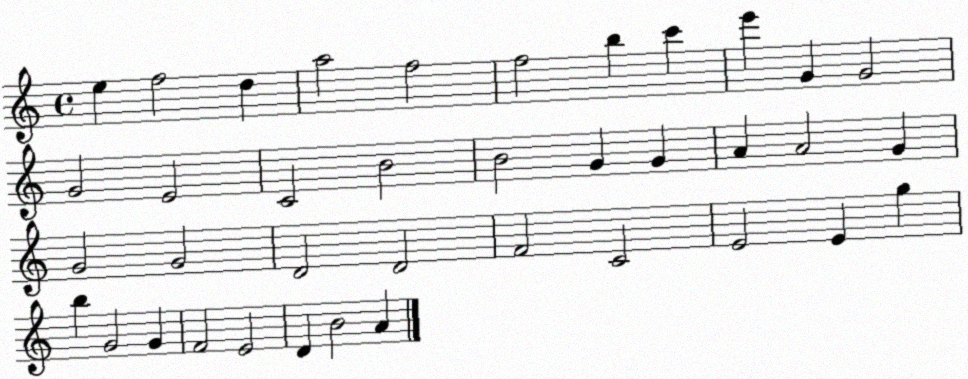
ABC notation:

X:1
T:
M:C
L:1/8
K:C
e2 f4 d2 | a4 f4 | f4 b2 c'2 | e'2 G2 G4 |
G4 E4 | C4 B4 | B4 G2 G2 | A2 A4 G2 |
G4 G4 | D4 D4 | F4 C4 | E4 E2 g2 |
b2 G4 G2 | F4 E4 | D2 B4 A2 |]